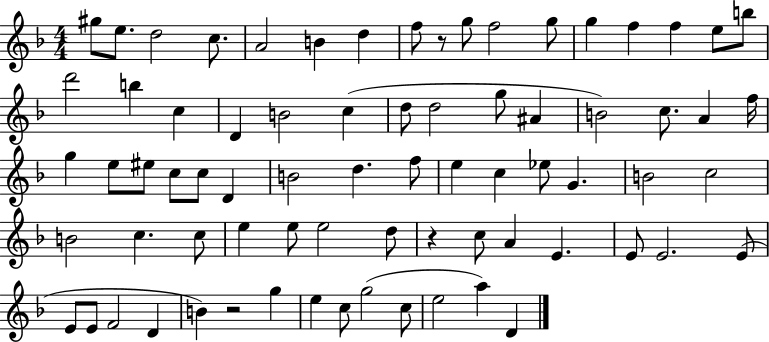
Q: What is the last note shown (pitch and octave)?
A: D4